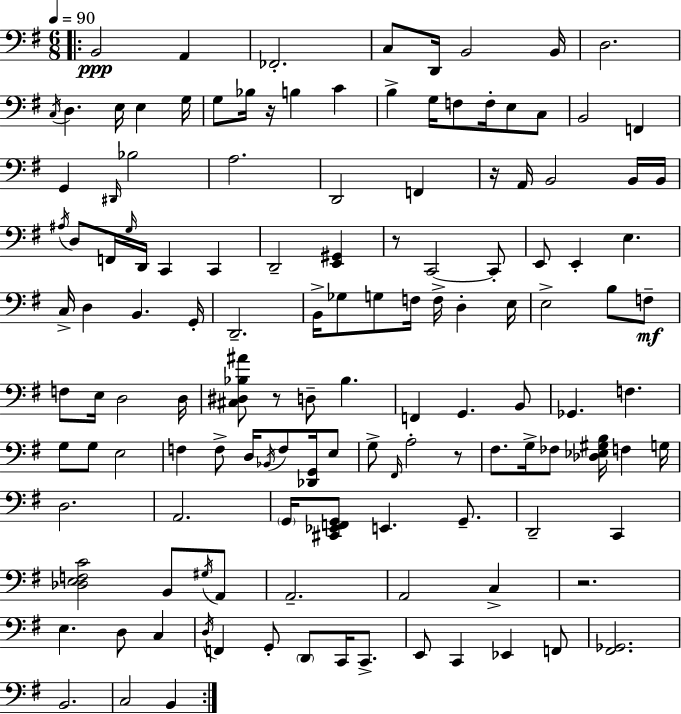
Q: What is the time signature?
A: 6/8